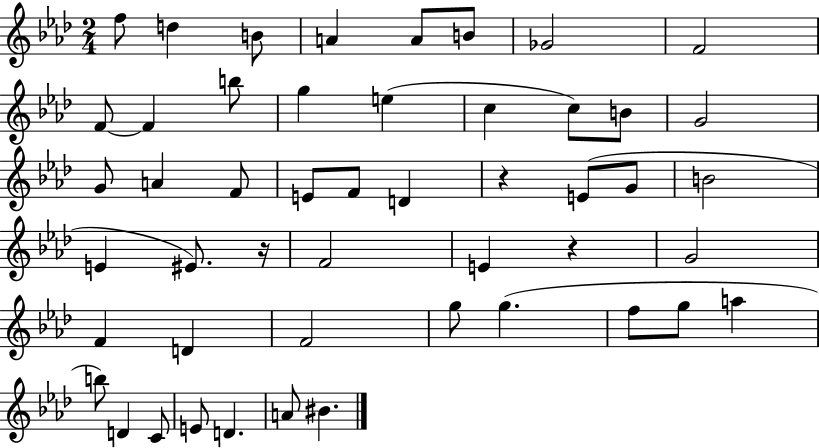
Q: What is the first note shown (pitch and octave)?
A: F5